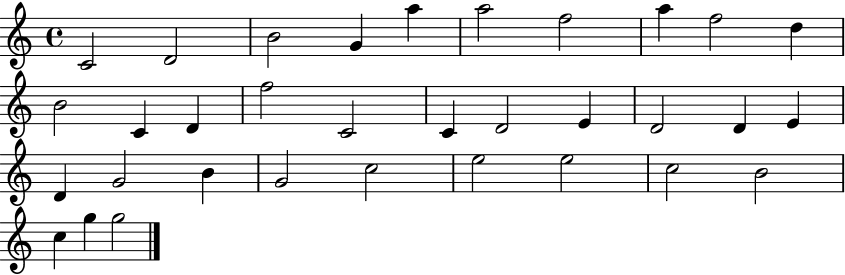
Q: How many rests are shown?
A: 0